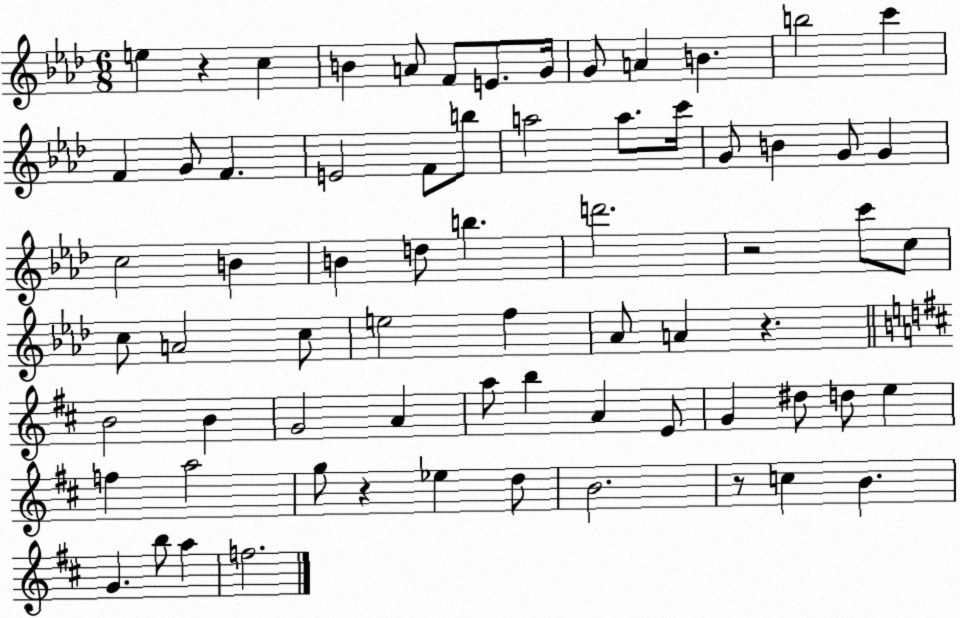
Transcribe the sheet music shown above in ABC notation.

X:1
T:
M:6/8
L:1/8
K:Ab
=e2 z2 c2 | =B2 =A F =E3/2 G/2 | G =A2 =B3 | =b4 c'2 |
F2 G F3 | =E4 F =b | =a4 =a3/2 c'/2 | G =B2 G G2 |
c4 =B2 | =B2 =d =b3 | =d'6 | z4 c' c |
c =A4 c | =e4 f2 | A =A2 z3 ||
K:D
B4 B2 | G4 A2 | a b2 A2 E | G2 ^d =d e2 |
=f2 a4 | g z2 _e2 d | B6 | z =c2 B3 |
G3 b a2 | =f6 |]